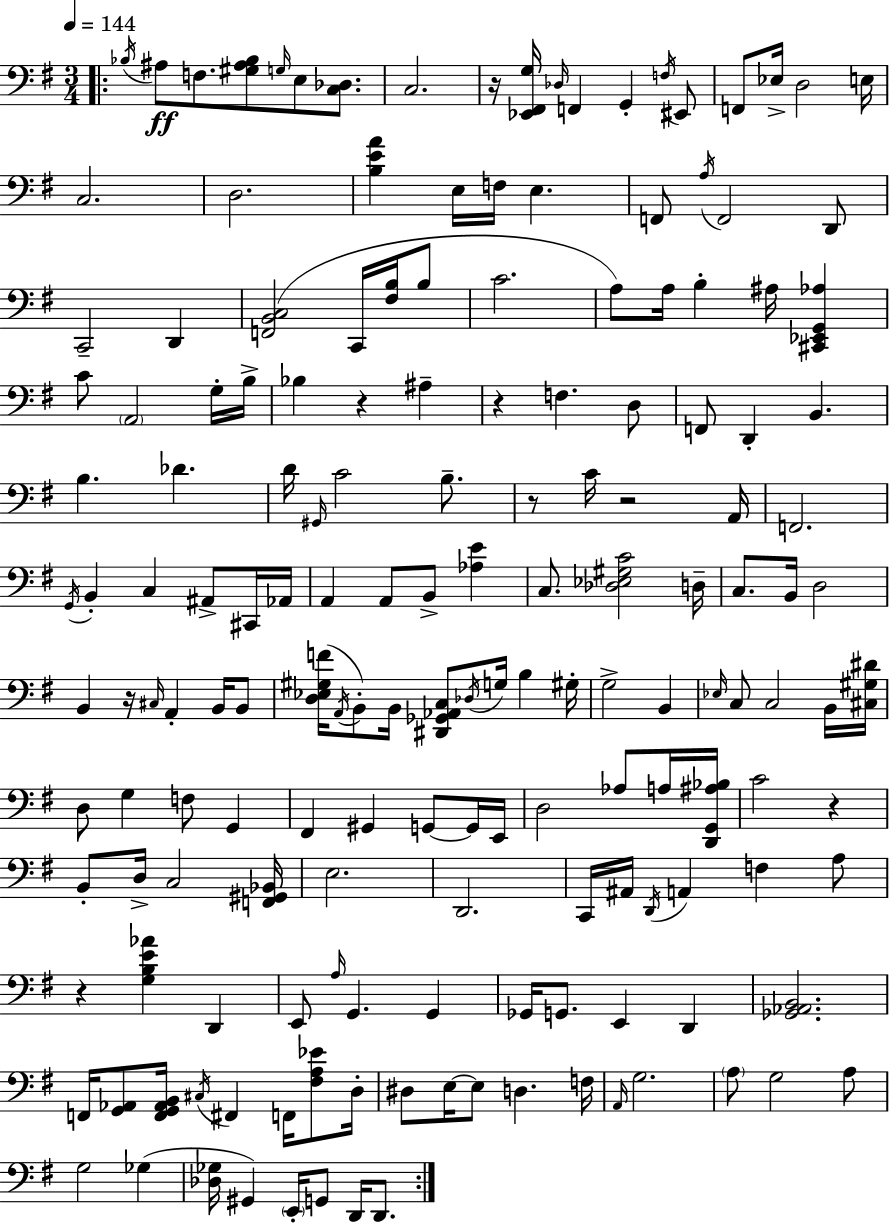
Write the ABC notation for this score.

X:1
T:
M:3/4
L:1/8
Q:1/4=144
K:Em clef=bass
|: {/_B,/2} !ff!^A, =F,3/2 [^G,^A,_B,] {=G,/2} E, [C,_D,]3/2 | C,6 | z/2 [_E,,F,,G,]/2 {_D,/2} =F,,2 .G,,2 {/=F,/2} ^E,, | =F,, !accent!_E,/2 D,4 =E,/2 |
C,6 | D,6 | [B,EA]2 E,/2 =F,/2 E,3 | =F,, {/A,/2} =F,,4 D,, |
!tenuto!C,,4 D,,2 | ([=F,,B,,C,]4 C,,/2 [^F,B,]/2 B, | C6 | A,) A,/2 .B,2 ^A,/2 [^C,,_E,,G,,_A,]2 |
C A,,4 .G,/2 !accent!B,/2 | _B,2 z2 !tenuto!^A,2 | z2 =F,3 D, | =F,, .D,,2 B,,3 |
B,3 _D3 | D/2 {^G,,/2} C4 !tenuto!B,3/2 | z C/2 z4 A,,/2 | =F,,6 |
{/G,,/2} .B,,2 C,2 !accent!^A,, ^C,,/2 _A,,/2 | A,,2 A,, !accent!B,, [_A,E]2 | C,3/2 [_D,_E,^G,C]4 !tenuto!=D,/2 | C,3/2 B,,/2 D,4 |
B,,2 z/2 {^C,/2} .A,,2 B,,/2 B,, | ([D,_E,^G,=F]/2 {/A,,/2} .B,,) B,,/2 [^D,,_G,,_A,,C,] {/_D,/2} =G,/2 B,2 .^G,/2 | !accent!G,4 B,,2 | {_E,/2} C, C,4 B,,/2 [^C,^G,^D]/2 |
D, G,2 =F, G,,2 | F,,2 ^G,,2 =G,,- =G,,/2 E,,/2 | D,4 _A, =A,/2 [D,,G,,^A,_B,]/2 | C4 z2 |
.B,, !accent!D,/2 C,4 [=F,,^G,,_B,,]/2 | E,6 | D,,6 | C,,/2 ^A,,/2 {/D,,/2} =A,,2 =F,2 =A, |
z2 [G,B,E_A]2 D,,2 | E,, {A,/2} G,,3 G,,2 | _G,,/2 =G,,3/2 E,,2 D,,2 | [_G,,_A,,B,,]6 |
=F,,/2 [G,,_A,,] [=F,,G,,_A,,B,,]/2 {/^C,/2} ^F,,2 =F,,/2 [^F,=A,_E] .D,/2 | ^D, E,/2- E, =D,3 =F,/2 | {A,,/2} G,6 | A, G,4 A, |
G,4 (_G,2 | [_D,_G,]/2 ^G,,2) .E,,/2 =G,, =D,,/2 =D,,3/2 :|